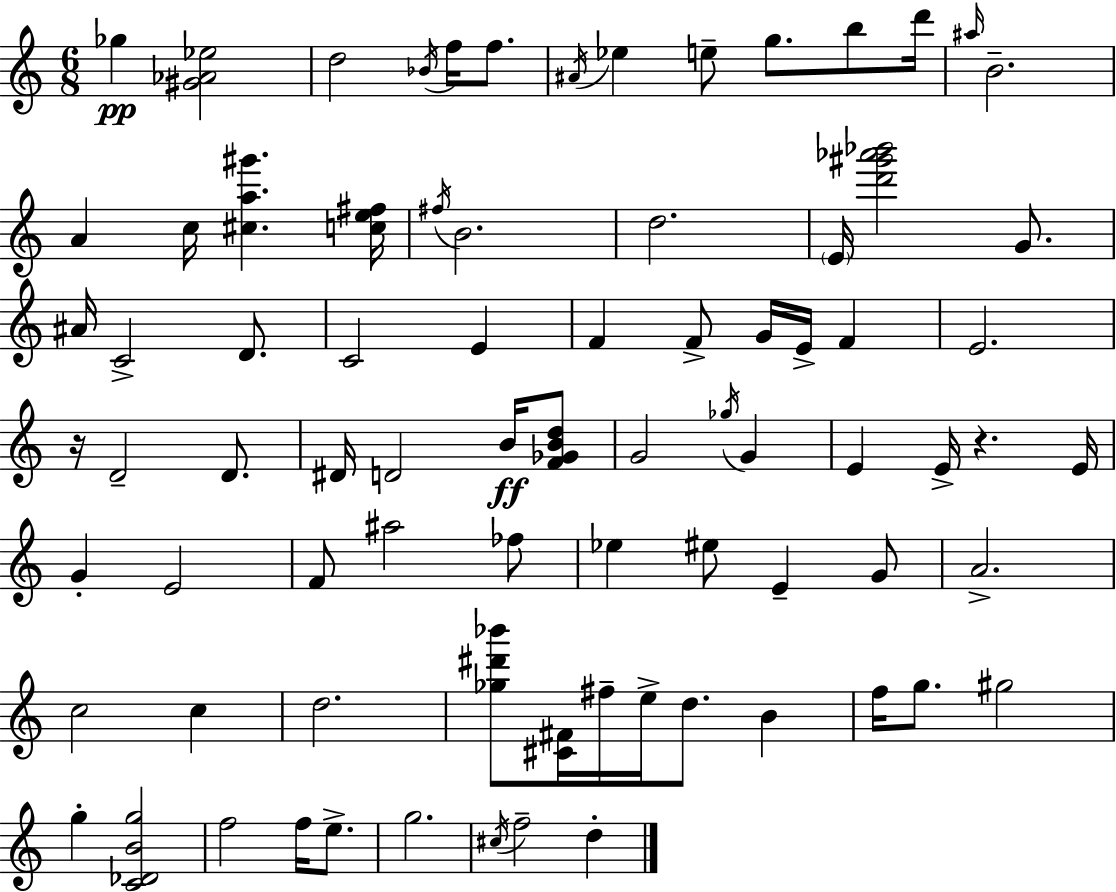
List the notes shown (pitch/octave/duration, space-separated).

Gb5/q [G#4,Ab4,Eb5]/h D5/h {Bb4/s} F5/s F5/e. {A#4/s} Eb5/q E5/e G5/e. B5/e D6/s {A#5/s} B4/h. A4/q C5/s [C#5,A5,G#6]/q. [C5,E5,F#5]/s {F#5/s} B4/h. D5/h. E4/s [D6,G#6,Ab6,Bb6]/h G4/e. A#4/s C4/h D4/e. C4/h E4/q F4/q F4/e G4/s E4/s F4/q E4/h. R/s D4/h D4/e. D#4/s D4/h B4/s [F4,Gb4,B4,D5]/e G4/h {Gb5/s} G4/q E4/q E4/s R/q. E4/s G4/q E4/h F4/e A#5/h Fb5/e Eb5/q E#5/e E4/q G4/e A4/h. C5/h C5/q D5/h. [Gb5,D#6,Bb6]/e [C#4,F#4]/s F#5/s E5/s D5/e. B4/q F5/s G5/e. G#5/h G5/q [C4,Db4,B4,G5]/h F5/h F5/s E5/e. G5/h. {C#5/s} F5/h D5/q